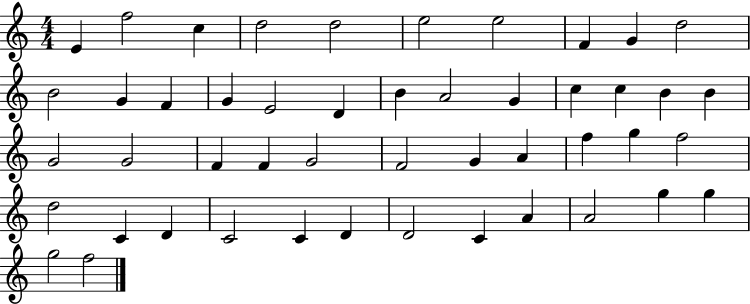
E4/q F5/h C5/q D5/h D5/h E5/h E5/h F4/q G4/q D5/h B4/h G4/q F4/q G4/q E4/h D4/q B4/q A4/h G4/q C5/q C5/q B4/q B4/q G4/h G4/h F4/q F4/q G4/h F4/h G4/q A4/q F5/q G5/q F5/h D5/h C4/q D4/q C4/h C4/q D4/q D4/h C4/q A4/q A4/h G5/q G5/q G5/h F5/h